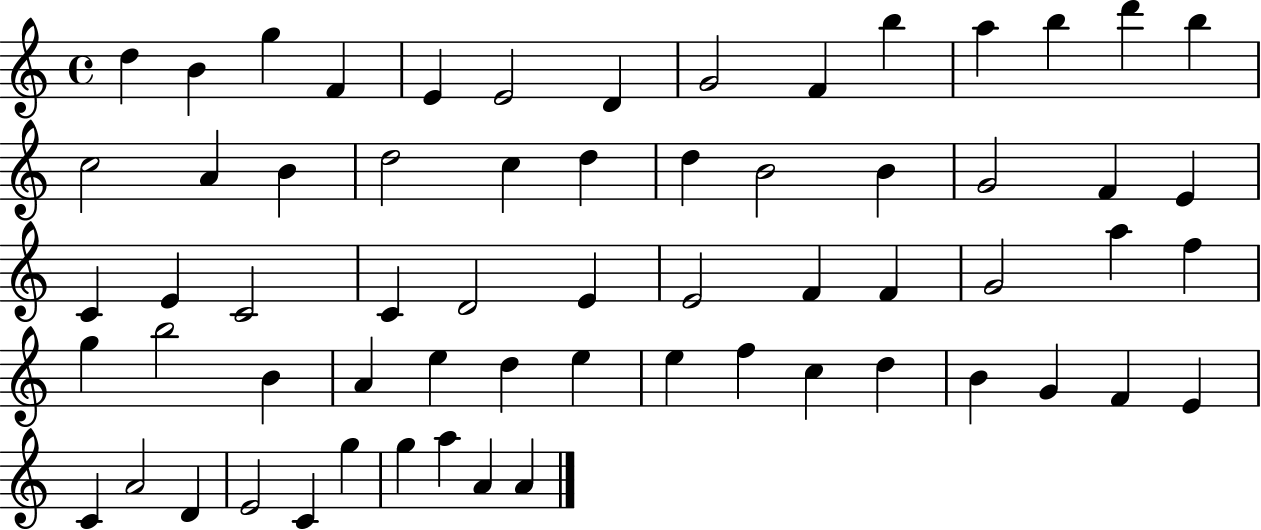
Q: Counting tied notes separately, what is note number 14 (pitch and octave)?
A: B5